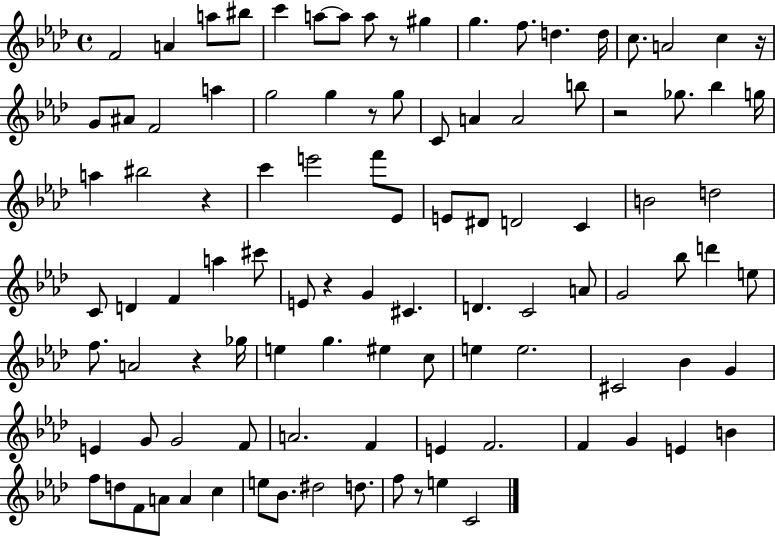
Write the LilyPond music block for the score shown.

{
  \clef treble
  \time 4/4
  \defaultTimeSignature
  \key aes \major
  f'2 a'4 a''8 bis''8 | c'''4 a''8~ a''8 a''8 r8 gis''4 | g''4. f''8. d''4. d''16 | c''8. a'2 c''4 r16 | \break g'8 ais'8 f'2 a''4 | g''2 g''4 r8 g''8 | c'8 a'4 a'2 b''8 | r2 ges''8. bes''4 g''16 | \break a''4 bis''2 r4 | c'''4 e'''2 f'''8 ees'8 | e'8 dis'8 d'2 c'4 | b'2 d''2 | \break c'8 d'4 f'4 a''4 cis'''8 | e'8 r4 g'4 cis'4. | d'4. c'2 a'8 | g'2 bes''8 d'''4 e''8 | \break f''8. a'2 r4 ges''16 | e''4 g''4. eis''4 c''8 | e''4 e''2. | cis'2 bes'4 g'4 | \break e'4 g'8 g'2 f'8 | a'2. f'4 | e'4 f'2. | f'4 g'4 e'4 b'4 | \break f''8 d''8 f'8 a'8 a'4 c''4 | e''8 bes'8. dis''2 d''8. | f''8 r8 e''4 c'2 | \bar "|."
}